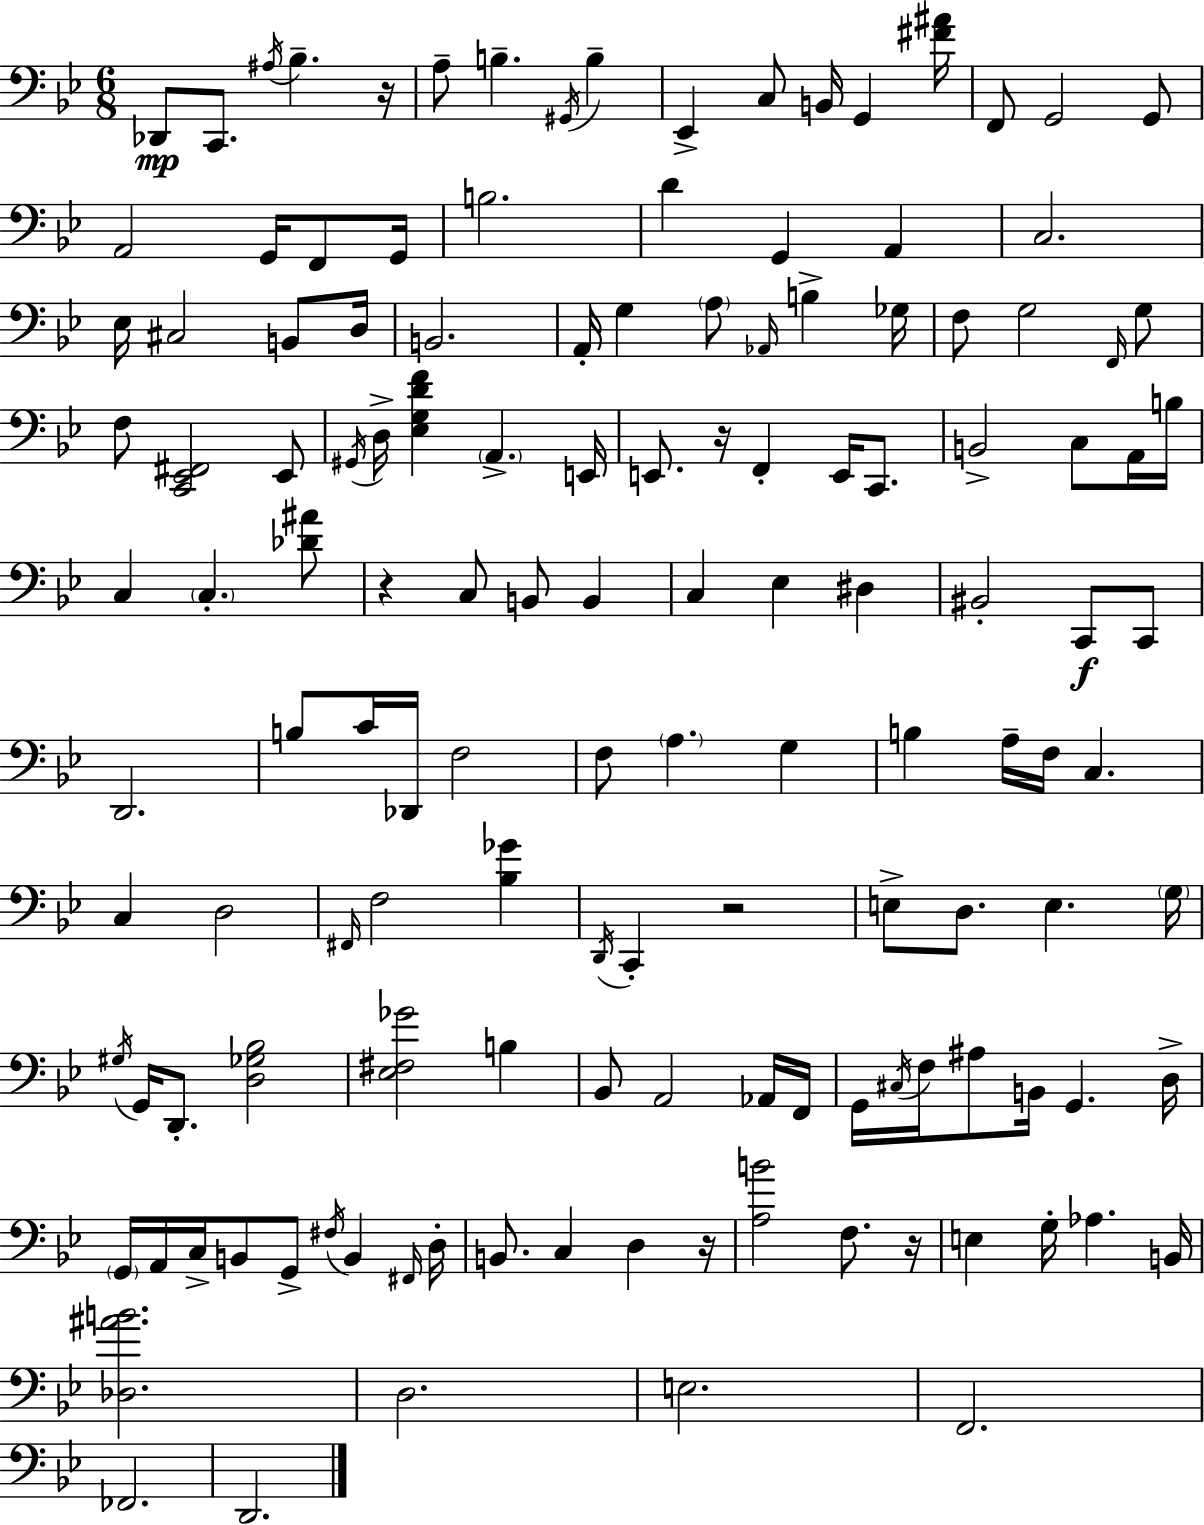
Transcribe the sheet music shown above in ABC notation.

X:1
T:
M:6/8
L:1/8
K:Gm clef=bass
!mp!_D,, C,,3/2 {/^A,/2} !tenuto!B,3 z/2 | !tenuto!A, !tenuto!=B,3 {/^G,,/2} !tenuto!=B,2 | !accent!E,,2 C, =B,,/2 G,,2 [^F^A]/2 | F,, G,,4 G,, |
A,,4 G,,/2 F,, G,,/2 | =B,6 | D2 G,,2 A,,2 | C,6 |
E,/2 ^C,4 =B,, D,/2 | =B,,6 | .A,,/2 G,2 A, {_A,,/2} !accent!=B,2 _G,/2 | F, G,4 {F,,/2} G, |
F, [C,,E,,^F,,]4 E,, | {/^G,,/2} !accent!D,/2 [E,=G,DF]2 !accent!A,,3 =E,,/2 | =E,,3/2 z/2 .F,,2 =E,,/2 C,,3/2 | !accent!=B,,4 C, A,,/2 =B,/2 |
C,2 .C,3 [_D^A] | z2 C, =B,, =B,,2 | C,2 E,2 ^D,2 | .^B,,4 !f!C,, C,, |
D,,6 | =B, C/2 _D,,/2 F,4 | F, A,3 G,2 | =B,2 !tenuto!A,/2 F,/2 C,3 |
C,2 D,4 | {^F,,/2} =F,4 [B,_G]2 | {/D,,/2} .C,,2 z4 | !accent!=E, D,3/2 =E,3 G,/2 |
{/^G,/2} =G,,/2 .D,,3/2 [D,_G,B,]4 | [E,^F,_G]4 =B,2 | B,, A,,4 _A,,/2 F,,/2 | G,,/2 {/^C,/2} F,/2 ^A, =B,,/2 G,,3 !accent!D,/2 |
G,,/2 A,,/2 !accent!C,/2 =B,, !accent!G,, {/^F,/2} =B,,2 {^F,,/2} .D,/2 | =B,,3/2 C,2 D,2 z/2 | [A,=B]4 F,3/2 z/2 | =E,2 .G,/2 _A,3 =B,,/2 |
[_D,^A=B]6 | D,6 | =E,6 | F,,6 |
_F,,6 | D,,6 |]